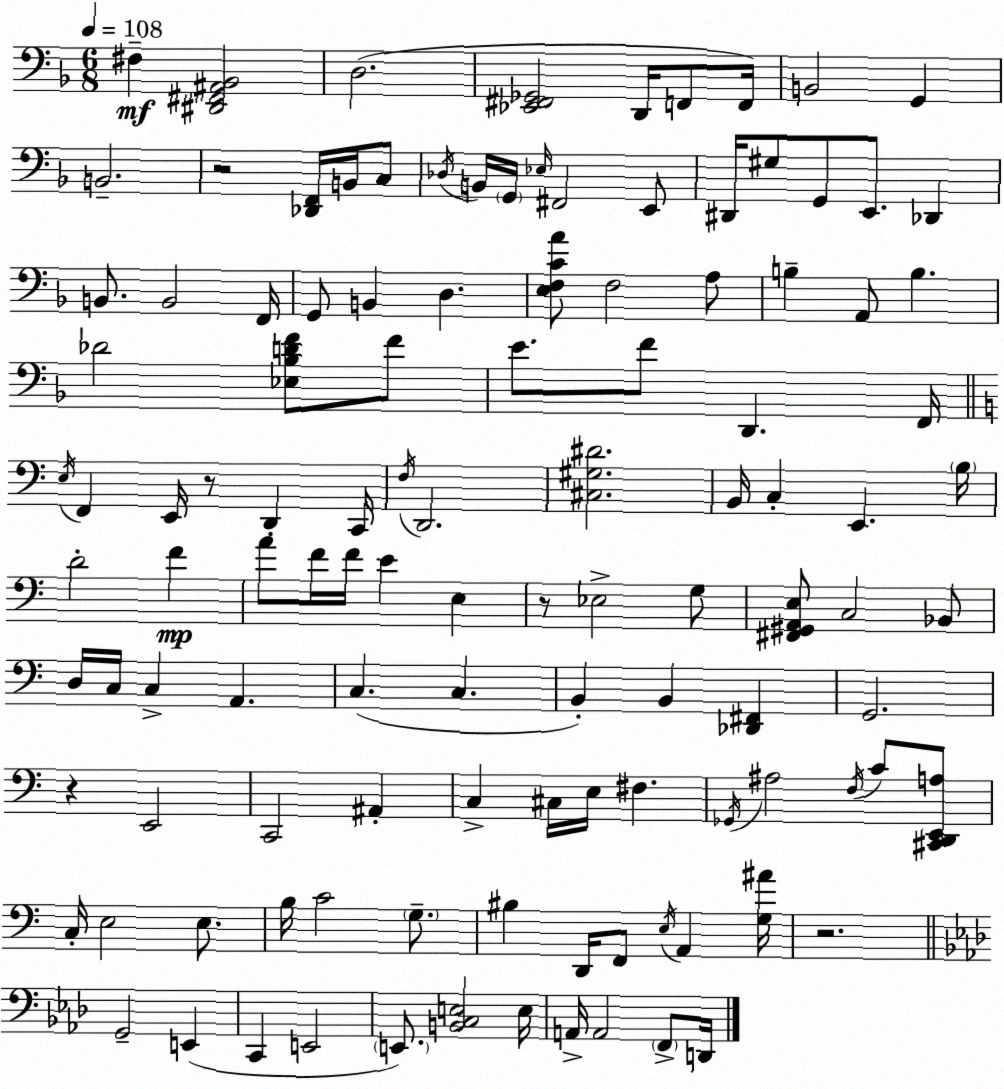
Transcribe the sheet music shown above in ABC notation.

X:1
T:
M:6/8
L:1/8
Q:1/4=108
K:F clef=bass
!mf!!tenuto!^F,2 [^D,,^F,,^A,,B,,]4 | (D,6 | [_E,,^F,,_G,,]4 D,,/2 =F,, =F,,/2) | =B,,4 G,,2 |
!tenuto!=B,,6 | z4 [_D,,F,,]/2 =B,,/2 C, | {/_D,/2} =B,,/2 G,,/2 {_E,/2} ^F,,4 =E,, | ^D,,/2 ^G, =G,, E,,3/2 _D,,2 |
=B,,3/2 =B,,4 F,,/2 | G,, =B,,2 D,3 | [E,F,CA] F,4 A, | !tenuto!=B,2 A,, =B,3 |
_D4 [_E,B,=DF] F | E3/2 F D,,3 F,,/2 ||
K:Am clef=bass
{/E,/2} F,,2 E,,/2 z .D,,2 C,,/2 | {/F,/2} D,,6 | [^C,^G,^D]6 | B,,/2 .C,2 E,,3 B,/2 |
.D4 !mp!F2 | A F/2 F/2 E2 E,2 | z !accent!_E,4 G, | [^F,,^G,,A,,E,] C,4 _B,, |
D,/2 C,/2 !accent!C,2 A,,3 | (C,3 C,3 | .B,,2) B,,2 [_D,,^F,,]2 | G,,6 |
z2 E,,4 | C,,4 .^A,,2 | !accent!C,2 ^C,/2 E,/2 ^F,3 | {/_G,,/2} ^A,4 {/F,/2} C [^C,,D,,E,,=A,] |
.C,/2 E,4 E,3/2 | B,/2 C4 !tenuto!G,3/2 | ^B,2 D,,/2 F,, {/E,/2} A,,2 [G,^A]/2 | z6 ||
K:Ab clef=bass
!tenuto!G,,4 (=E,,2 | C,,2 =E,,4 | =E,,3/2) [=B,,C,=E,]4 =E,/2 | !accent!=A,,/2 =A,,4 !accent!F,, =D,,/2 |]